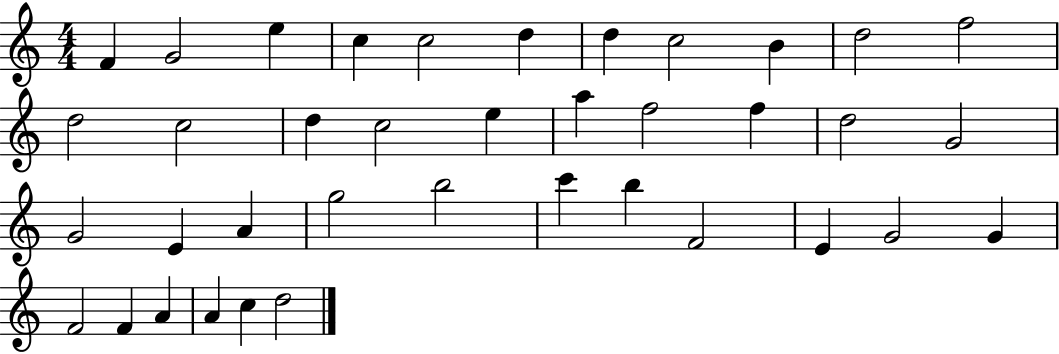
X:1
T:
M:4/4
L:1/8
K:C
F2 G4 e2 | c2 c4 d2 | d2 c4 B2 | d4 f4 |
d4 c4 | d2 c4 e2 | a2 f4 f2 | d4 G4 |
G4 E2 A2 | g4 b4 | c'2 b2 F4 | E2 G4 G2 |
F4 F2 A2 | A2 c2 d4 |]